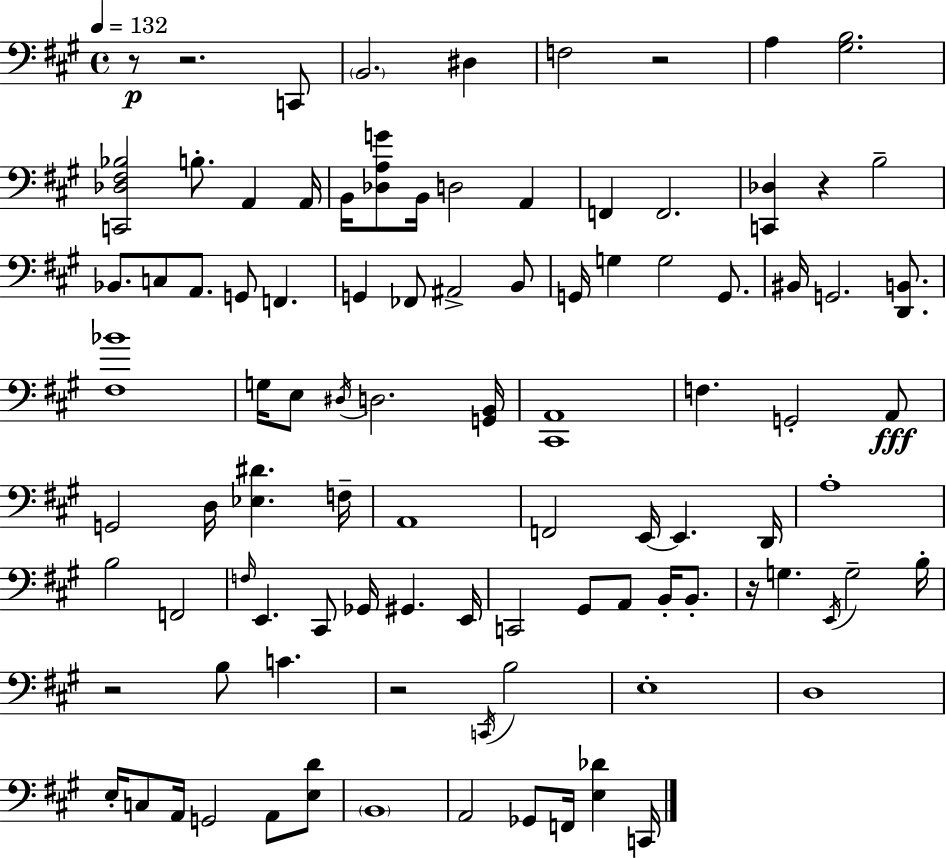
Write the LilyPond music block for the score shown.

{
  \clef bass
  \time 4/4
  \defaultTimeSignature
  \key a \major
  \tempo 4 = 132
  r8\p r2. c,8 | \parenthesize b,2. dis4 | f2 r2 | a4 <gis b>2. | \break <c, des fis bes>2 b8.-. a,4 a,16 | b,16 <des a g'>8 b,16 d2 a,4 | f,4 f,2. | <c, des>4 r4 b2-- | \break bes,8. c8 a,8. g,8 f,4. | g,4 fes,8 ais,2-> b,8 | g,16 g4 g2 g,8. | bis,16 g,2. <d, b,>8. | \break <fis bes'>1 | g16 e8 \acciaccatura { dis16 } d2. <g, b,>16 | <cis, a,>1 | f4. g,2-. a,8\fff | \break g,2 d16 <ees dis'>4. f16-- | a,1 | f,2 e,16~ e,4. d,16 | a1-. | \break b2 f,2 | \grace { f16 } e,4. cis,8 ges,16 gis,4. e,16 | c,2 gis,8 a,8 b,16-. b,8.-. | r16 g4. \acciaccatura { e,16 } g2-- b16-. | \break r2 b8 c'4. | r2 \acciaccatura { c,16 } b2 | e1-. | d1 | \break e16-. c8 a,16 g,2 a,8 <e d'>8 | \parenthesize b,1 | a,2 ges,8 f,16 <e des'>4 c,16 | \bar "|."
}